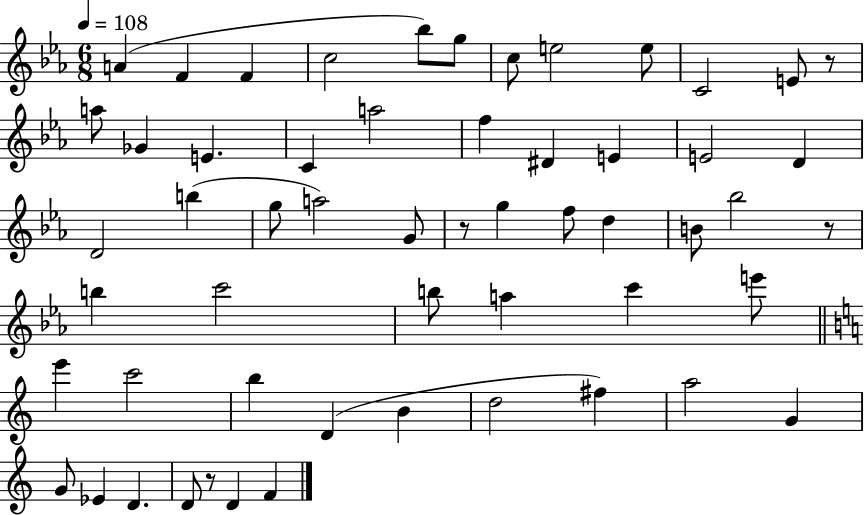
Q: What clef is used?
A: treble